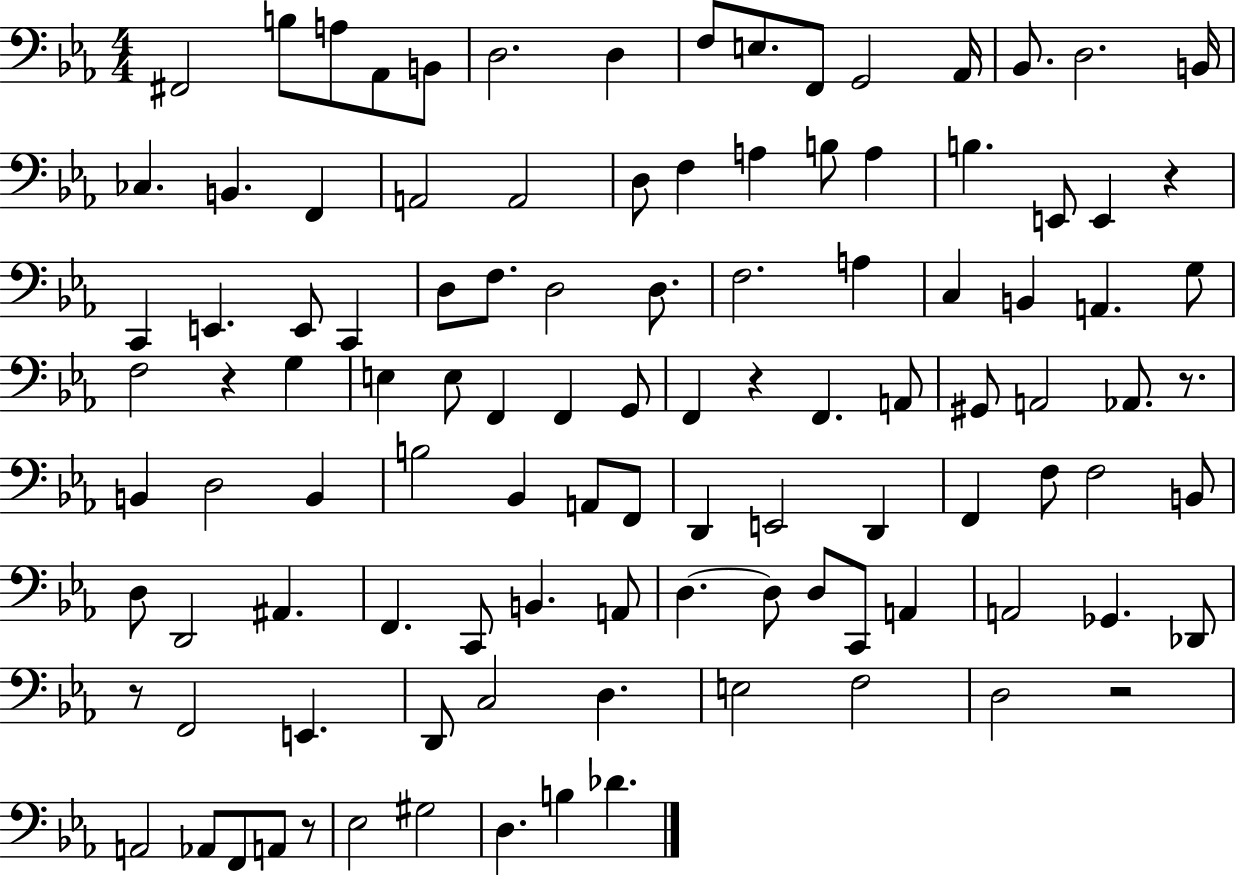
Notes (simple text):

F#2/h B3/e A3/e Ab2/e B2/e D3/h. D3/q F3/e E3/e. F2/e G2/h Ab2/s Bb2/e. D3/h. B2/s Cb3/q. B2/q. F2/q A2/h A2/h D3/e F3/q A3/q B3/e A3/q B3/q. E2/e E2/q R/q C2/q E2/q. E2/e C2/q D3/e F3/e. D3/h D3/e. F3/h. A3/q C3/q B2/q A2/q. G3/e F3/h R/q G3/q E3/q E3/e F2/q F2/q G2/e F2/q R/q F2/q. A2/e G#2/e A2/h Ab2/e. R/e. B2/q D3/h B2/q B3/h Bb2/q A2/e F2/e D2/q E2/h D2/q F2/q F3/e F3/h B2/e D3/e D2/h A#2/q. F2/q. C2/e B2/q. A2/e D3/q. D3/e D3/e C2/e A2/q A2/h Gb2/q. Db2/e R/e F2/h E2/q. D2/e C3/h D3/q. E3/h F3/h D3/h R/h A2/h Ab2/e F2/e A2/e R/e Eb3/h G#3/h D3/q. B3/q Db4/q.